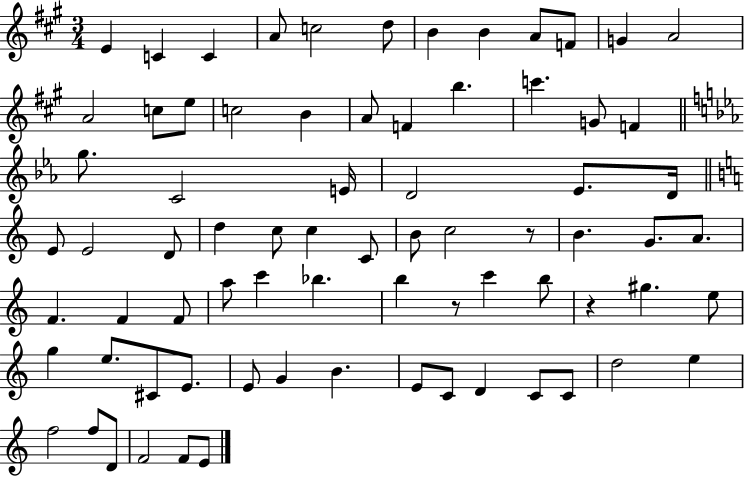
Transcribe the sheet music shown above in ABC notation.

X:1
T:
M:3/4
L:1/8
K:A
E2 =C2 =C2 | A =c4 d | B2 B2 A =F | =G2 A4 |
A4 =c e | =c4 B2 | A =F2 b3 | =c'3 =G =F2 ||
K:Eb
g3/2 C4 =E/2 | D4 E3/2 D/2 ||
K:Am
E E4 D | d2 c c2 C | B c4 z | B3 G3/2 A3/2 |
F3 F2 F | a c'2 _b3 | b2 z c'2 b | z2 ^g3 e |
g2 e3/2 ^C E3/2 | E G2 B3 | E C D2 C C | d4 e2 |
f4 f D | F4 F E |]